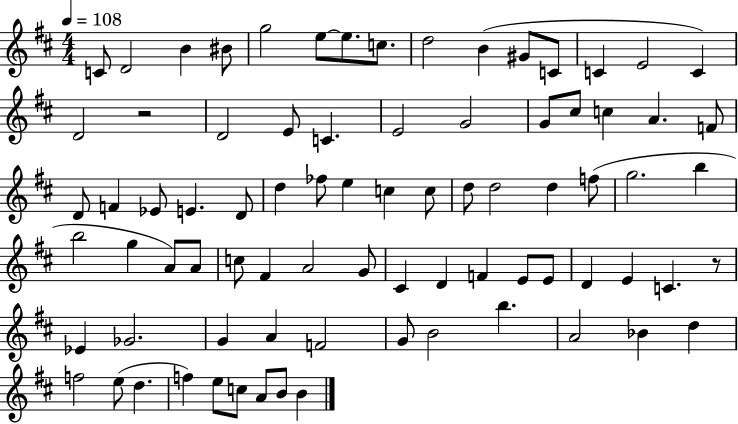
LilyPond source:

{
  \clef treble
  \numericTimeSignature
  \time 4/4
  \key d \major
  \tempo 4 = 108
  c'8 d'2 b'4 bis'8 | g''2 e''8~ e''8. c''8. | d''2 b'4( gis'8 c'8 | c'4 e'2 c'4) | \break d'2 r2 | d'2 e'8 c'4. | e'2 g'2 | g'8 cis''8 c''4 a'4. f'8 | \break d'8 f'4 ees'8 e'4. d'8 | d''4 fes''8 e''4 c''4 c''8 | d''8 d''2 d''4 f''8( | g''2. b''4 | \break b''2 g''4 a'8) a'8 | c''8 fis'4 a'2 g'8 | cis'4 d'4 f'4 e'8 e'8 | d'4 e'4 c'4. r8 | \break ees'4 ges'2. | g'4 a'4 f'2 | g'8 b'2 b''4. | a'2 bes'4 d''4 | \break f''2 e''8( d''4. | f''4) e''8 c''8 a'8 b'8 b'4 | \bar "|."
}